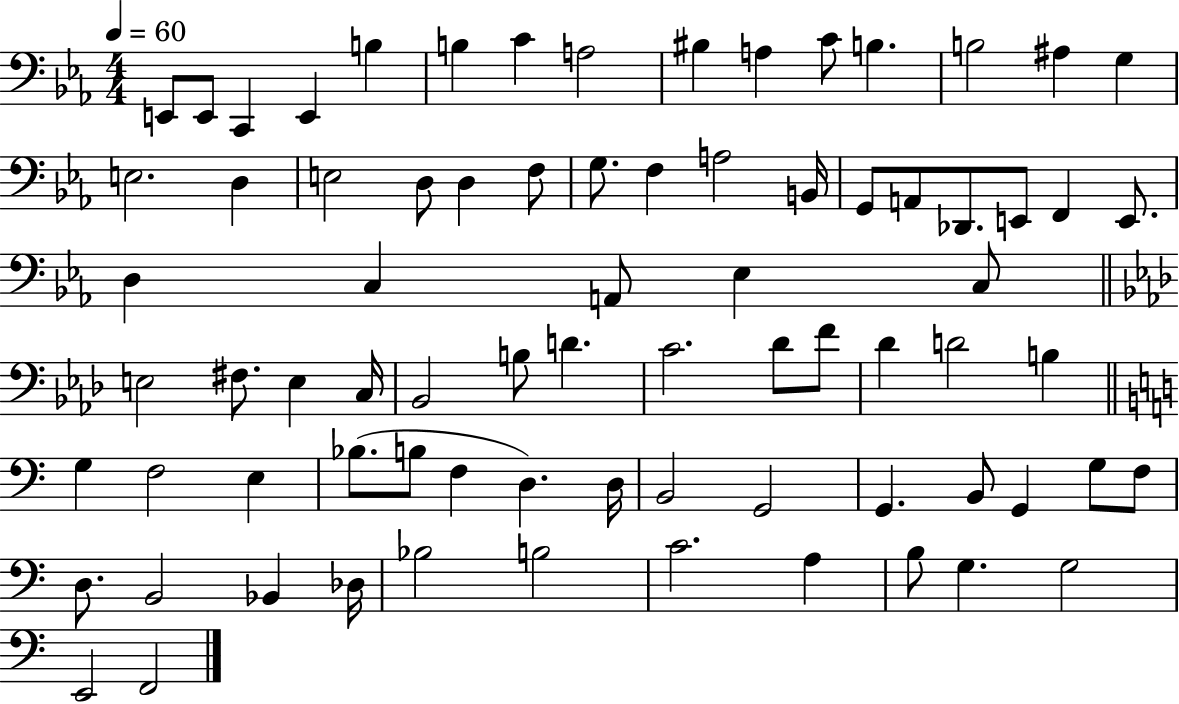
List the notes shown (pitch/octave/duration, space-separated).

E2/e E2/e C2/q E2/q B3/q B3/q C4/q A3/h B#3/q A3/q C4/e B3/q. B3/h A#3/q G3/q E3/h. D3/q E3/h D3/e D3/q F3/e G3/e. F3/q A3/h B2/s G2/e A2/e Db2/e. E2/e F2/q E2/e. D3/q C3/q A2/e Eb3/q C3/e E3/h F#3/e. E3/q C3/s Bb2/h B3/e D4/q. C4/h. Db4/e F4/e Db4/q D4/h B3/q G3/q F3/h E3/q Bb3/e. B3/e F3/q D3/q. D3/s B2/h G2/h G2/q. B2/e G2/q G3/e F3/e D3/e. B2/h Bb2/q Db3/s Bb3/h B3/h C4/h. A3/q B3/e G3/q. G3/h E2/h F2/h